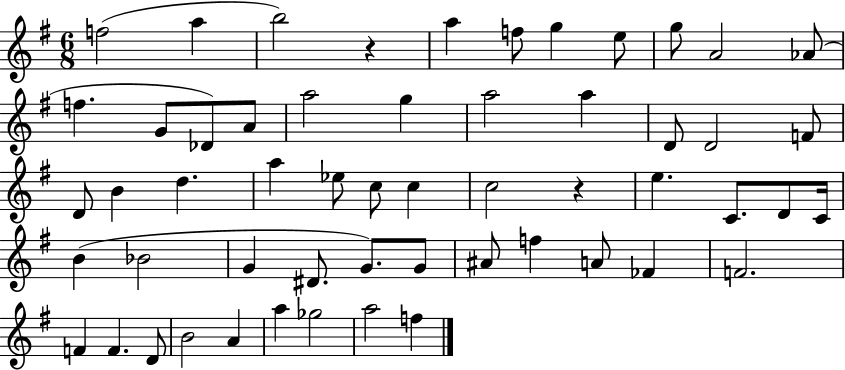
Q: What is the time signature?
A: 6/8